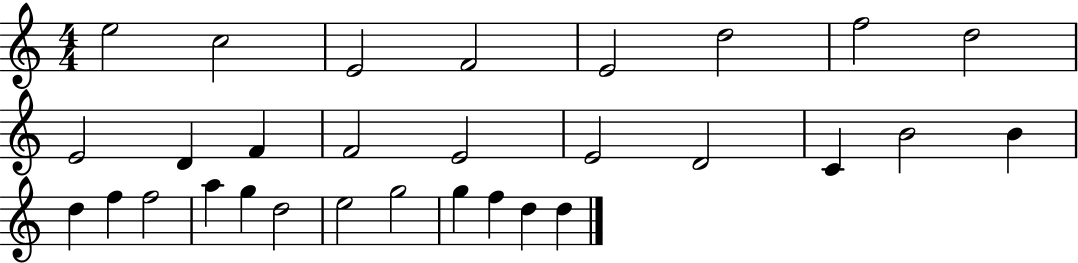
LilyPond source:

{
  \clef treble
  \numericTimeSignature
  \time 4/4
  \key c \major
  e''2 c''2 | e'2 f'2 | e'2 d''2 | f''2 d''2 | \break e'2 d'4 f'4 | f'2 e'2 | e'2 d'2 | c'4 b'2 b'4 | \break d''4 f''4 f''2 | a''4 g''4 d''2 | e''2 g''2 | g''4 f''4 d''4 d''4 | \break \bar "|."
}